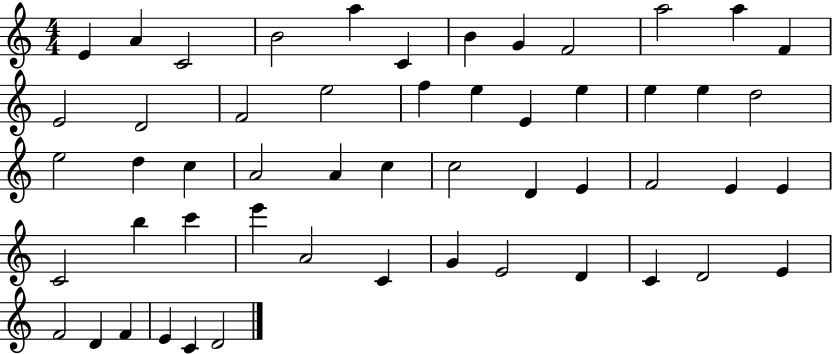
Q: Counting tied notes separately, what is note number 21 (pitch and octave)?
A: E5